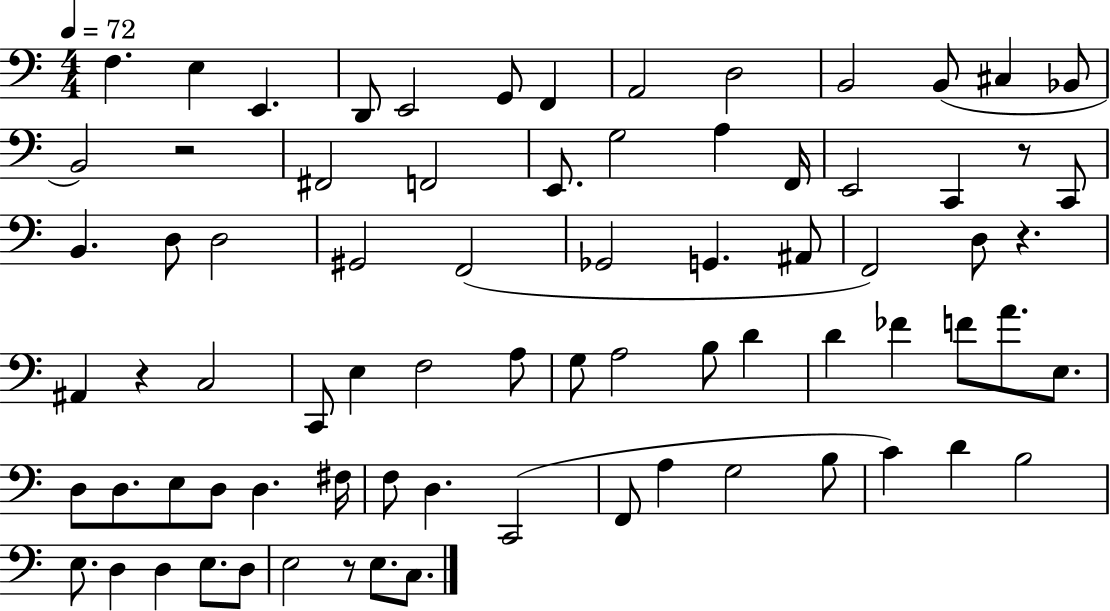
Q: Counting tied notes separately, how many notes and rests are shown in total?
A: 77